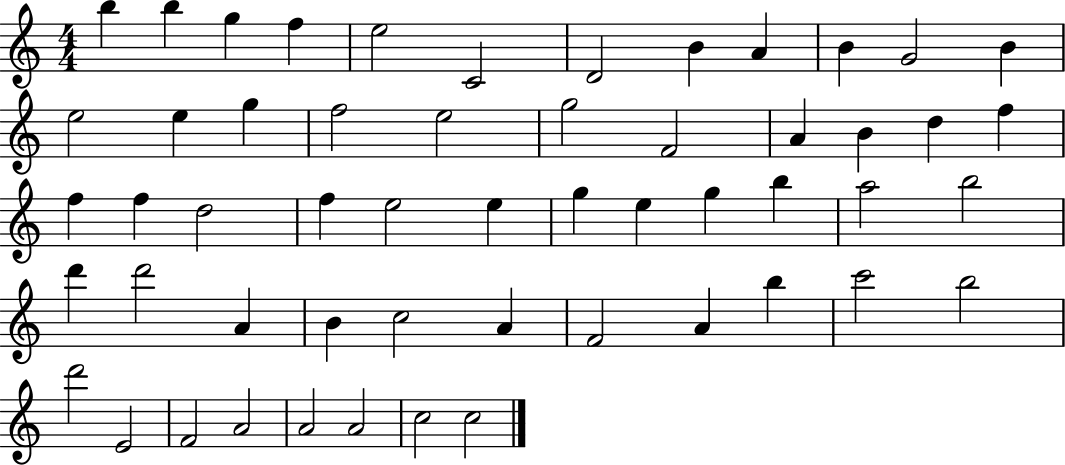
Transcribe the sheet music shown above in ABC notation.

X:1
T:
M:4/4
L:1/8
K:C
b2 b2 g2 f2 | e4 C4 | D4 B2 A2 | B2 G4 B2 |
e4 e2 g2 | f4 e4 | g4 F4 | A2 B2 d2 f2 |
f2 f2 d4 | f2 e4 e2 | g2 e2 g2 b2 | a4 b4 |
d'2 d'4 A2 | B2 c4 A2 | F4 A2 b2 | c'4 b4 |
d'4 E4 | F4 A4 | A4 A4 | c4 c4 |]